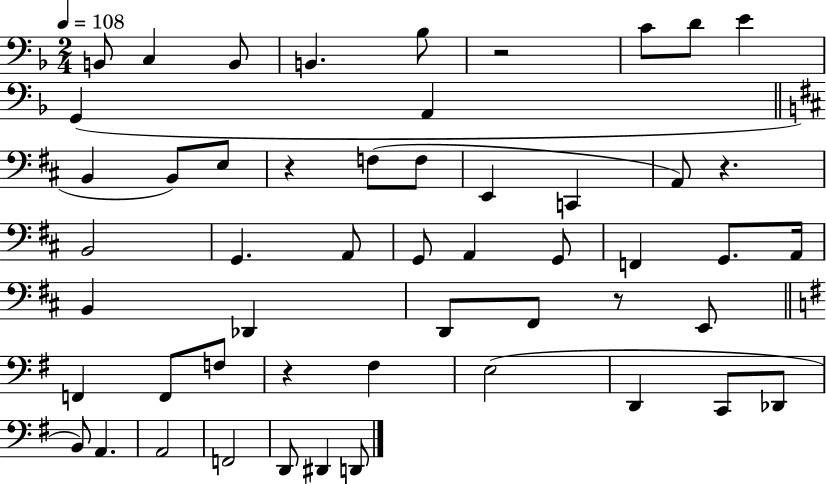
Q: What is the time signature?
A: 2/4